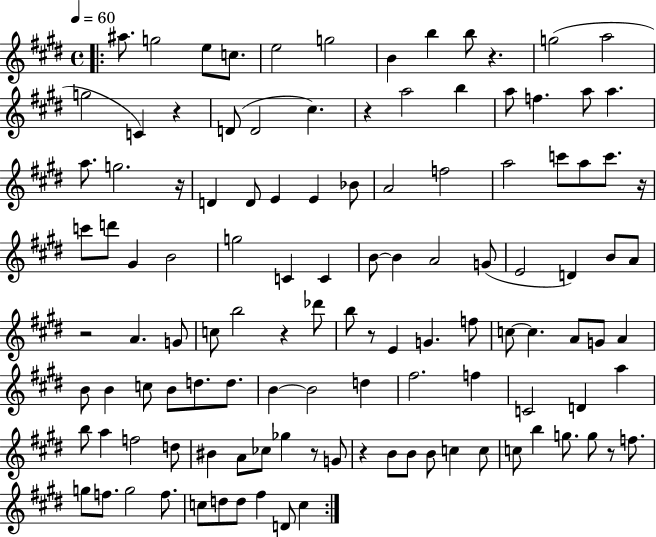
{
  \clef treble
  \time 4/4
  \defaultTimeSignature
  \key e \major
  \tempo 4 = 60
  \repeat volta 2 { \bar ".|:" ais''8. g''2 e''8 c''8. | e''2 g''2 | b'4 b''4 b''8 r4. | g''2( a''2 | \break g''2 c'4) r4 | d'8( d'2 cis''4.) | r4 a''2 b''4 | a''8 f''4. a''8 a''4. | \break a''8. g''2. r16 | d'4 d'8 e'4 e'4 bes'8 | a'2 f''2 | a''2 c'''8 a''8 c'''8. r16 | \break c'''8 d'''8 gis'4 b'2 | g''2 c'4 c'4 | b'8~ b'4 a'2 g'8( | e'2 d'4) b'8 a'8 | \break r2 a'4. g'8 | c''8 b''2 r4 des'''8 | b''8 r8 e'4 g'4. f''8 | c''8~ c''4. a'8 g'8 a'4 | \break b'8 b'4 c''8 b'8 d''8. d''8. | b'4~ b'2 d''4 | fis''2. f''4 | c'2 d'4 a''4 | \break b''8 a''4 f''2 d''8 | bis'4 a'8 ces''8 ges''4 r8 g'8 | r4 b'8 b'8 b'8 c''4 c''8 | c''8 b''4 g''8. g''8 r8 f''8. | \break g''8 f''8. g''2 f''8. | c''8 d''8 d''8 fis''4 d'8 c''4 | }
}